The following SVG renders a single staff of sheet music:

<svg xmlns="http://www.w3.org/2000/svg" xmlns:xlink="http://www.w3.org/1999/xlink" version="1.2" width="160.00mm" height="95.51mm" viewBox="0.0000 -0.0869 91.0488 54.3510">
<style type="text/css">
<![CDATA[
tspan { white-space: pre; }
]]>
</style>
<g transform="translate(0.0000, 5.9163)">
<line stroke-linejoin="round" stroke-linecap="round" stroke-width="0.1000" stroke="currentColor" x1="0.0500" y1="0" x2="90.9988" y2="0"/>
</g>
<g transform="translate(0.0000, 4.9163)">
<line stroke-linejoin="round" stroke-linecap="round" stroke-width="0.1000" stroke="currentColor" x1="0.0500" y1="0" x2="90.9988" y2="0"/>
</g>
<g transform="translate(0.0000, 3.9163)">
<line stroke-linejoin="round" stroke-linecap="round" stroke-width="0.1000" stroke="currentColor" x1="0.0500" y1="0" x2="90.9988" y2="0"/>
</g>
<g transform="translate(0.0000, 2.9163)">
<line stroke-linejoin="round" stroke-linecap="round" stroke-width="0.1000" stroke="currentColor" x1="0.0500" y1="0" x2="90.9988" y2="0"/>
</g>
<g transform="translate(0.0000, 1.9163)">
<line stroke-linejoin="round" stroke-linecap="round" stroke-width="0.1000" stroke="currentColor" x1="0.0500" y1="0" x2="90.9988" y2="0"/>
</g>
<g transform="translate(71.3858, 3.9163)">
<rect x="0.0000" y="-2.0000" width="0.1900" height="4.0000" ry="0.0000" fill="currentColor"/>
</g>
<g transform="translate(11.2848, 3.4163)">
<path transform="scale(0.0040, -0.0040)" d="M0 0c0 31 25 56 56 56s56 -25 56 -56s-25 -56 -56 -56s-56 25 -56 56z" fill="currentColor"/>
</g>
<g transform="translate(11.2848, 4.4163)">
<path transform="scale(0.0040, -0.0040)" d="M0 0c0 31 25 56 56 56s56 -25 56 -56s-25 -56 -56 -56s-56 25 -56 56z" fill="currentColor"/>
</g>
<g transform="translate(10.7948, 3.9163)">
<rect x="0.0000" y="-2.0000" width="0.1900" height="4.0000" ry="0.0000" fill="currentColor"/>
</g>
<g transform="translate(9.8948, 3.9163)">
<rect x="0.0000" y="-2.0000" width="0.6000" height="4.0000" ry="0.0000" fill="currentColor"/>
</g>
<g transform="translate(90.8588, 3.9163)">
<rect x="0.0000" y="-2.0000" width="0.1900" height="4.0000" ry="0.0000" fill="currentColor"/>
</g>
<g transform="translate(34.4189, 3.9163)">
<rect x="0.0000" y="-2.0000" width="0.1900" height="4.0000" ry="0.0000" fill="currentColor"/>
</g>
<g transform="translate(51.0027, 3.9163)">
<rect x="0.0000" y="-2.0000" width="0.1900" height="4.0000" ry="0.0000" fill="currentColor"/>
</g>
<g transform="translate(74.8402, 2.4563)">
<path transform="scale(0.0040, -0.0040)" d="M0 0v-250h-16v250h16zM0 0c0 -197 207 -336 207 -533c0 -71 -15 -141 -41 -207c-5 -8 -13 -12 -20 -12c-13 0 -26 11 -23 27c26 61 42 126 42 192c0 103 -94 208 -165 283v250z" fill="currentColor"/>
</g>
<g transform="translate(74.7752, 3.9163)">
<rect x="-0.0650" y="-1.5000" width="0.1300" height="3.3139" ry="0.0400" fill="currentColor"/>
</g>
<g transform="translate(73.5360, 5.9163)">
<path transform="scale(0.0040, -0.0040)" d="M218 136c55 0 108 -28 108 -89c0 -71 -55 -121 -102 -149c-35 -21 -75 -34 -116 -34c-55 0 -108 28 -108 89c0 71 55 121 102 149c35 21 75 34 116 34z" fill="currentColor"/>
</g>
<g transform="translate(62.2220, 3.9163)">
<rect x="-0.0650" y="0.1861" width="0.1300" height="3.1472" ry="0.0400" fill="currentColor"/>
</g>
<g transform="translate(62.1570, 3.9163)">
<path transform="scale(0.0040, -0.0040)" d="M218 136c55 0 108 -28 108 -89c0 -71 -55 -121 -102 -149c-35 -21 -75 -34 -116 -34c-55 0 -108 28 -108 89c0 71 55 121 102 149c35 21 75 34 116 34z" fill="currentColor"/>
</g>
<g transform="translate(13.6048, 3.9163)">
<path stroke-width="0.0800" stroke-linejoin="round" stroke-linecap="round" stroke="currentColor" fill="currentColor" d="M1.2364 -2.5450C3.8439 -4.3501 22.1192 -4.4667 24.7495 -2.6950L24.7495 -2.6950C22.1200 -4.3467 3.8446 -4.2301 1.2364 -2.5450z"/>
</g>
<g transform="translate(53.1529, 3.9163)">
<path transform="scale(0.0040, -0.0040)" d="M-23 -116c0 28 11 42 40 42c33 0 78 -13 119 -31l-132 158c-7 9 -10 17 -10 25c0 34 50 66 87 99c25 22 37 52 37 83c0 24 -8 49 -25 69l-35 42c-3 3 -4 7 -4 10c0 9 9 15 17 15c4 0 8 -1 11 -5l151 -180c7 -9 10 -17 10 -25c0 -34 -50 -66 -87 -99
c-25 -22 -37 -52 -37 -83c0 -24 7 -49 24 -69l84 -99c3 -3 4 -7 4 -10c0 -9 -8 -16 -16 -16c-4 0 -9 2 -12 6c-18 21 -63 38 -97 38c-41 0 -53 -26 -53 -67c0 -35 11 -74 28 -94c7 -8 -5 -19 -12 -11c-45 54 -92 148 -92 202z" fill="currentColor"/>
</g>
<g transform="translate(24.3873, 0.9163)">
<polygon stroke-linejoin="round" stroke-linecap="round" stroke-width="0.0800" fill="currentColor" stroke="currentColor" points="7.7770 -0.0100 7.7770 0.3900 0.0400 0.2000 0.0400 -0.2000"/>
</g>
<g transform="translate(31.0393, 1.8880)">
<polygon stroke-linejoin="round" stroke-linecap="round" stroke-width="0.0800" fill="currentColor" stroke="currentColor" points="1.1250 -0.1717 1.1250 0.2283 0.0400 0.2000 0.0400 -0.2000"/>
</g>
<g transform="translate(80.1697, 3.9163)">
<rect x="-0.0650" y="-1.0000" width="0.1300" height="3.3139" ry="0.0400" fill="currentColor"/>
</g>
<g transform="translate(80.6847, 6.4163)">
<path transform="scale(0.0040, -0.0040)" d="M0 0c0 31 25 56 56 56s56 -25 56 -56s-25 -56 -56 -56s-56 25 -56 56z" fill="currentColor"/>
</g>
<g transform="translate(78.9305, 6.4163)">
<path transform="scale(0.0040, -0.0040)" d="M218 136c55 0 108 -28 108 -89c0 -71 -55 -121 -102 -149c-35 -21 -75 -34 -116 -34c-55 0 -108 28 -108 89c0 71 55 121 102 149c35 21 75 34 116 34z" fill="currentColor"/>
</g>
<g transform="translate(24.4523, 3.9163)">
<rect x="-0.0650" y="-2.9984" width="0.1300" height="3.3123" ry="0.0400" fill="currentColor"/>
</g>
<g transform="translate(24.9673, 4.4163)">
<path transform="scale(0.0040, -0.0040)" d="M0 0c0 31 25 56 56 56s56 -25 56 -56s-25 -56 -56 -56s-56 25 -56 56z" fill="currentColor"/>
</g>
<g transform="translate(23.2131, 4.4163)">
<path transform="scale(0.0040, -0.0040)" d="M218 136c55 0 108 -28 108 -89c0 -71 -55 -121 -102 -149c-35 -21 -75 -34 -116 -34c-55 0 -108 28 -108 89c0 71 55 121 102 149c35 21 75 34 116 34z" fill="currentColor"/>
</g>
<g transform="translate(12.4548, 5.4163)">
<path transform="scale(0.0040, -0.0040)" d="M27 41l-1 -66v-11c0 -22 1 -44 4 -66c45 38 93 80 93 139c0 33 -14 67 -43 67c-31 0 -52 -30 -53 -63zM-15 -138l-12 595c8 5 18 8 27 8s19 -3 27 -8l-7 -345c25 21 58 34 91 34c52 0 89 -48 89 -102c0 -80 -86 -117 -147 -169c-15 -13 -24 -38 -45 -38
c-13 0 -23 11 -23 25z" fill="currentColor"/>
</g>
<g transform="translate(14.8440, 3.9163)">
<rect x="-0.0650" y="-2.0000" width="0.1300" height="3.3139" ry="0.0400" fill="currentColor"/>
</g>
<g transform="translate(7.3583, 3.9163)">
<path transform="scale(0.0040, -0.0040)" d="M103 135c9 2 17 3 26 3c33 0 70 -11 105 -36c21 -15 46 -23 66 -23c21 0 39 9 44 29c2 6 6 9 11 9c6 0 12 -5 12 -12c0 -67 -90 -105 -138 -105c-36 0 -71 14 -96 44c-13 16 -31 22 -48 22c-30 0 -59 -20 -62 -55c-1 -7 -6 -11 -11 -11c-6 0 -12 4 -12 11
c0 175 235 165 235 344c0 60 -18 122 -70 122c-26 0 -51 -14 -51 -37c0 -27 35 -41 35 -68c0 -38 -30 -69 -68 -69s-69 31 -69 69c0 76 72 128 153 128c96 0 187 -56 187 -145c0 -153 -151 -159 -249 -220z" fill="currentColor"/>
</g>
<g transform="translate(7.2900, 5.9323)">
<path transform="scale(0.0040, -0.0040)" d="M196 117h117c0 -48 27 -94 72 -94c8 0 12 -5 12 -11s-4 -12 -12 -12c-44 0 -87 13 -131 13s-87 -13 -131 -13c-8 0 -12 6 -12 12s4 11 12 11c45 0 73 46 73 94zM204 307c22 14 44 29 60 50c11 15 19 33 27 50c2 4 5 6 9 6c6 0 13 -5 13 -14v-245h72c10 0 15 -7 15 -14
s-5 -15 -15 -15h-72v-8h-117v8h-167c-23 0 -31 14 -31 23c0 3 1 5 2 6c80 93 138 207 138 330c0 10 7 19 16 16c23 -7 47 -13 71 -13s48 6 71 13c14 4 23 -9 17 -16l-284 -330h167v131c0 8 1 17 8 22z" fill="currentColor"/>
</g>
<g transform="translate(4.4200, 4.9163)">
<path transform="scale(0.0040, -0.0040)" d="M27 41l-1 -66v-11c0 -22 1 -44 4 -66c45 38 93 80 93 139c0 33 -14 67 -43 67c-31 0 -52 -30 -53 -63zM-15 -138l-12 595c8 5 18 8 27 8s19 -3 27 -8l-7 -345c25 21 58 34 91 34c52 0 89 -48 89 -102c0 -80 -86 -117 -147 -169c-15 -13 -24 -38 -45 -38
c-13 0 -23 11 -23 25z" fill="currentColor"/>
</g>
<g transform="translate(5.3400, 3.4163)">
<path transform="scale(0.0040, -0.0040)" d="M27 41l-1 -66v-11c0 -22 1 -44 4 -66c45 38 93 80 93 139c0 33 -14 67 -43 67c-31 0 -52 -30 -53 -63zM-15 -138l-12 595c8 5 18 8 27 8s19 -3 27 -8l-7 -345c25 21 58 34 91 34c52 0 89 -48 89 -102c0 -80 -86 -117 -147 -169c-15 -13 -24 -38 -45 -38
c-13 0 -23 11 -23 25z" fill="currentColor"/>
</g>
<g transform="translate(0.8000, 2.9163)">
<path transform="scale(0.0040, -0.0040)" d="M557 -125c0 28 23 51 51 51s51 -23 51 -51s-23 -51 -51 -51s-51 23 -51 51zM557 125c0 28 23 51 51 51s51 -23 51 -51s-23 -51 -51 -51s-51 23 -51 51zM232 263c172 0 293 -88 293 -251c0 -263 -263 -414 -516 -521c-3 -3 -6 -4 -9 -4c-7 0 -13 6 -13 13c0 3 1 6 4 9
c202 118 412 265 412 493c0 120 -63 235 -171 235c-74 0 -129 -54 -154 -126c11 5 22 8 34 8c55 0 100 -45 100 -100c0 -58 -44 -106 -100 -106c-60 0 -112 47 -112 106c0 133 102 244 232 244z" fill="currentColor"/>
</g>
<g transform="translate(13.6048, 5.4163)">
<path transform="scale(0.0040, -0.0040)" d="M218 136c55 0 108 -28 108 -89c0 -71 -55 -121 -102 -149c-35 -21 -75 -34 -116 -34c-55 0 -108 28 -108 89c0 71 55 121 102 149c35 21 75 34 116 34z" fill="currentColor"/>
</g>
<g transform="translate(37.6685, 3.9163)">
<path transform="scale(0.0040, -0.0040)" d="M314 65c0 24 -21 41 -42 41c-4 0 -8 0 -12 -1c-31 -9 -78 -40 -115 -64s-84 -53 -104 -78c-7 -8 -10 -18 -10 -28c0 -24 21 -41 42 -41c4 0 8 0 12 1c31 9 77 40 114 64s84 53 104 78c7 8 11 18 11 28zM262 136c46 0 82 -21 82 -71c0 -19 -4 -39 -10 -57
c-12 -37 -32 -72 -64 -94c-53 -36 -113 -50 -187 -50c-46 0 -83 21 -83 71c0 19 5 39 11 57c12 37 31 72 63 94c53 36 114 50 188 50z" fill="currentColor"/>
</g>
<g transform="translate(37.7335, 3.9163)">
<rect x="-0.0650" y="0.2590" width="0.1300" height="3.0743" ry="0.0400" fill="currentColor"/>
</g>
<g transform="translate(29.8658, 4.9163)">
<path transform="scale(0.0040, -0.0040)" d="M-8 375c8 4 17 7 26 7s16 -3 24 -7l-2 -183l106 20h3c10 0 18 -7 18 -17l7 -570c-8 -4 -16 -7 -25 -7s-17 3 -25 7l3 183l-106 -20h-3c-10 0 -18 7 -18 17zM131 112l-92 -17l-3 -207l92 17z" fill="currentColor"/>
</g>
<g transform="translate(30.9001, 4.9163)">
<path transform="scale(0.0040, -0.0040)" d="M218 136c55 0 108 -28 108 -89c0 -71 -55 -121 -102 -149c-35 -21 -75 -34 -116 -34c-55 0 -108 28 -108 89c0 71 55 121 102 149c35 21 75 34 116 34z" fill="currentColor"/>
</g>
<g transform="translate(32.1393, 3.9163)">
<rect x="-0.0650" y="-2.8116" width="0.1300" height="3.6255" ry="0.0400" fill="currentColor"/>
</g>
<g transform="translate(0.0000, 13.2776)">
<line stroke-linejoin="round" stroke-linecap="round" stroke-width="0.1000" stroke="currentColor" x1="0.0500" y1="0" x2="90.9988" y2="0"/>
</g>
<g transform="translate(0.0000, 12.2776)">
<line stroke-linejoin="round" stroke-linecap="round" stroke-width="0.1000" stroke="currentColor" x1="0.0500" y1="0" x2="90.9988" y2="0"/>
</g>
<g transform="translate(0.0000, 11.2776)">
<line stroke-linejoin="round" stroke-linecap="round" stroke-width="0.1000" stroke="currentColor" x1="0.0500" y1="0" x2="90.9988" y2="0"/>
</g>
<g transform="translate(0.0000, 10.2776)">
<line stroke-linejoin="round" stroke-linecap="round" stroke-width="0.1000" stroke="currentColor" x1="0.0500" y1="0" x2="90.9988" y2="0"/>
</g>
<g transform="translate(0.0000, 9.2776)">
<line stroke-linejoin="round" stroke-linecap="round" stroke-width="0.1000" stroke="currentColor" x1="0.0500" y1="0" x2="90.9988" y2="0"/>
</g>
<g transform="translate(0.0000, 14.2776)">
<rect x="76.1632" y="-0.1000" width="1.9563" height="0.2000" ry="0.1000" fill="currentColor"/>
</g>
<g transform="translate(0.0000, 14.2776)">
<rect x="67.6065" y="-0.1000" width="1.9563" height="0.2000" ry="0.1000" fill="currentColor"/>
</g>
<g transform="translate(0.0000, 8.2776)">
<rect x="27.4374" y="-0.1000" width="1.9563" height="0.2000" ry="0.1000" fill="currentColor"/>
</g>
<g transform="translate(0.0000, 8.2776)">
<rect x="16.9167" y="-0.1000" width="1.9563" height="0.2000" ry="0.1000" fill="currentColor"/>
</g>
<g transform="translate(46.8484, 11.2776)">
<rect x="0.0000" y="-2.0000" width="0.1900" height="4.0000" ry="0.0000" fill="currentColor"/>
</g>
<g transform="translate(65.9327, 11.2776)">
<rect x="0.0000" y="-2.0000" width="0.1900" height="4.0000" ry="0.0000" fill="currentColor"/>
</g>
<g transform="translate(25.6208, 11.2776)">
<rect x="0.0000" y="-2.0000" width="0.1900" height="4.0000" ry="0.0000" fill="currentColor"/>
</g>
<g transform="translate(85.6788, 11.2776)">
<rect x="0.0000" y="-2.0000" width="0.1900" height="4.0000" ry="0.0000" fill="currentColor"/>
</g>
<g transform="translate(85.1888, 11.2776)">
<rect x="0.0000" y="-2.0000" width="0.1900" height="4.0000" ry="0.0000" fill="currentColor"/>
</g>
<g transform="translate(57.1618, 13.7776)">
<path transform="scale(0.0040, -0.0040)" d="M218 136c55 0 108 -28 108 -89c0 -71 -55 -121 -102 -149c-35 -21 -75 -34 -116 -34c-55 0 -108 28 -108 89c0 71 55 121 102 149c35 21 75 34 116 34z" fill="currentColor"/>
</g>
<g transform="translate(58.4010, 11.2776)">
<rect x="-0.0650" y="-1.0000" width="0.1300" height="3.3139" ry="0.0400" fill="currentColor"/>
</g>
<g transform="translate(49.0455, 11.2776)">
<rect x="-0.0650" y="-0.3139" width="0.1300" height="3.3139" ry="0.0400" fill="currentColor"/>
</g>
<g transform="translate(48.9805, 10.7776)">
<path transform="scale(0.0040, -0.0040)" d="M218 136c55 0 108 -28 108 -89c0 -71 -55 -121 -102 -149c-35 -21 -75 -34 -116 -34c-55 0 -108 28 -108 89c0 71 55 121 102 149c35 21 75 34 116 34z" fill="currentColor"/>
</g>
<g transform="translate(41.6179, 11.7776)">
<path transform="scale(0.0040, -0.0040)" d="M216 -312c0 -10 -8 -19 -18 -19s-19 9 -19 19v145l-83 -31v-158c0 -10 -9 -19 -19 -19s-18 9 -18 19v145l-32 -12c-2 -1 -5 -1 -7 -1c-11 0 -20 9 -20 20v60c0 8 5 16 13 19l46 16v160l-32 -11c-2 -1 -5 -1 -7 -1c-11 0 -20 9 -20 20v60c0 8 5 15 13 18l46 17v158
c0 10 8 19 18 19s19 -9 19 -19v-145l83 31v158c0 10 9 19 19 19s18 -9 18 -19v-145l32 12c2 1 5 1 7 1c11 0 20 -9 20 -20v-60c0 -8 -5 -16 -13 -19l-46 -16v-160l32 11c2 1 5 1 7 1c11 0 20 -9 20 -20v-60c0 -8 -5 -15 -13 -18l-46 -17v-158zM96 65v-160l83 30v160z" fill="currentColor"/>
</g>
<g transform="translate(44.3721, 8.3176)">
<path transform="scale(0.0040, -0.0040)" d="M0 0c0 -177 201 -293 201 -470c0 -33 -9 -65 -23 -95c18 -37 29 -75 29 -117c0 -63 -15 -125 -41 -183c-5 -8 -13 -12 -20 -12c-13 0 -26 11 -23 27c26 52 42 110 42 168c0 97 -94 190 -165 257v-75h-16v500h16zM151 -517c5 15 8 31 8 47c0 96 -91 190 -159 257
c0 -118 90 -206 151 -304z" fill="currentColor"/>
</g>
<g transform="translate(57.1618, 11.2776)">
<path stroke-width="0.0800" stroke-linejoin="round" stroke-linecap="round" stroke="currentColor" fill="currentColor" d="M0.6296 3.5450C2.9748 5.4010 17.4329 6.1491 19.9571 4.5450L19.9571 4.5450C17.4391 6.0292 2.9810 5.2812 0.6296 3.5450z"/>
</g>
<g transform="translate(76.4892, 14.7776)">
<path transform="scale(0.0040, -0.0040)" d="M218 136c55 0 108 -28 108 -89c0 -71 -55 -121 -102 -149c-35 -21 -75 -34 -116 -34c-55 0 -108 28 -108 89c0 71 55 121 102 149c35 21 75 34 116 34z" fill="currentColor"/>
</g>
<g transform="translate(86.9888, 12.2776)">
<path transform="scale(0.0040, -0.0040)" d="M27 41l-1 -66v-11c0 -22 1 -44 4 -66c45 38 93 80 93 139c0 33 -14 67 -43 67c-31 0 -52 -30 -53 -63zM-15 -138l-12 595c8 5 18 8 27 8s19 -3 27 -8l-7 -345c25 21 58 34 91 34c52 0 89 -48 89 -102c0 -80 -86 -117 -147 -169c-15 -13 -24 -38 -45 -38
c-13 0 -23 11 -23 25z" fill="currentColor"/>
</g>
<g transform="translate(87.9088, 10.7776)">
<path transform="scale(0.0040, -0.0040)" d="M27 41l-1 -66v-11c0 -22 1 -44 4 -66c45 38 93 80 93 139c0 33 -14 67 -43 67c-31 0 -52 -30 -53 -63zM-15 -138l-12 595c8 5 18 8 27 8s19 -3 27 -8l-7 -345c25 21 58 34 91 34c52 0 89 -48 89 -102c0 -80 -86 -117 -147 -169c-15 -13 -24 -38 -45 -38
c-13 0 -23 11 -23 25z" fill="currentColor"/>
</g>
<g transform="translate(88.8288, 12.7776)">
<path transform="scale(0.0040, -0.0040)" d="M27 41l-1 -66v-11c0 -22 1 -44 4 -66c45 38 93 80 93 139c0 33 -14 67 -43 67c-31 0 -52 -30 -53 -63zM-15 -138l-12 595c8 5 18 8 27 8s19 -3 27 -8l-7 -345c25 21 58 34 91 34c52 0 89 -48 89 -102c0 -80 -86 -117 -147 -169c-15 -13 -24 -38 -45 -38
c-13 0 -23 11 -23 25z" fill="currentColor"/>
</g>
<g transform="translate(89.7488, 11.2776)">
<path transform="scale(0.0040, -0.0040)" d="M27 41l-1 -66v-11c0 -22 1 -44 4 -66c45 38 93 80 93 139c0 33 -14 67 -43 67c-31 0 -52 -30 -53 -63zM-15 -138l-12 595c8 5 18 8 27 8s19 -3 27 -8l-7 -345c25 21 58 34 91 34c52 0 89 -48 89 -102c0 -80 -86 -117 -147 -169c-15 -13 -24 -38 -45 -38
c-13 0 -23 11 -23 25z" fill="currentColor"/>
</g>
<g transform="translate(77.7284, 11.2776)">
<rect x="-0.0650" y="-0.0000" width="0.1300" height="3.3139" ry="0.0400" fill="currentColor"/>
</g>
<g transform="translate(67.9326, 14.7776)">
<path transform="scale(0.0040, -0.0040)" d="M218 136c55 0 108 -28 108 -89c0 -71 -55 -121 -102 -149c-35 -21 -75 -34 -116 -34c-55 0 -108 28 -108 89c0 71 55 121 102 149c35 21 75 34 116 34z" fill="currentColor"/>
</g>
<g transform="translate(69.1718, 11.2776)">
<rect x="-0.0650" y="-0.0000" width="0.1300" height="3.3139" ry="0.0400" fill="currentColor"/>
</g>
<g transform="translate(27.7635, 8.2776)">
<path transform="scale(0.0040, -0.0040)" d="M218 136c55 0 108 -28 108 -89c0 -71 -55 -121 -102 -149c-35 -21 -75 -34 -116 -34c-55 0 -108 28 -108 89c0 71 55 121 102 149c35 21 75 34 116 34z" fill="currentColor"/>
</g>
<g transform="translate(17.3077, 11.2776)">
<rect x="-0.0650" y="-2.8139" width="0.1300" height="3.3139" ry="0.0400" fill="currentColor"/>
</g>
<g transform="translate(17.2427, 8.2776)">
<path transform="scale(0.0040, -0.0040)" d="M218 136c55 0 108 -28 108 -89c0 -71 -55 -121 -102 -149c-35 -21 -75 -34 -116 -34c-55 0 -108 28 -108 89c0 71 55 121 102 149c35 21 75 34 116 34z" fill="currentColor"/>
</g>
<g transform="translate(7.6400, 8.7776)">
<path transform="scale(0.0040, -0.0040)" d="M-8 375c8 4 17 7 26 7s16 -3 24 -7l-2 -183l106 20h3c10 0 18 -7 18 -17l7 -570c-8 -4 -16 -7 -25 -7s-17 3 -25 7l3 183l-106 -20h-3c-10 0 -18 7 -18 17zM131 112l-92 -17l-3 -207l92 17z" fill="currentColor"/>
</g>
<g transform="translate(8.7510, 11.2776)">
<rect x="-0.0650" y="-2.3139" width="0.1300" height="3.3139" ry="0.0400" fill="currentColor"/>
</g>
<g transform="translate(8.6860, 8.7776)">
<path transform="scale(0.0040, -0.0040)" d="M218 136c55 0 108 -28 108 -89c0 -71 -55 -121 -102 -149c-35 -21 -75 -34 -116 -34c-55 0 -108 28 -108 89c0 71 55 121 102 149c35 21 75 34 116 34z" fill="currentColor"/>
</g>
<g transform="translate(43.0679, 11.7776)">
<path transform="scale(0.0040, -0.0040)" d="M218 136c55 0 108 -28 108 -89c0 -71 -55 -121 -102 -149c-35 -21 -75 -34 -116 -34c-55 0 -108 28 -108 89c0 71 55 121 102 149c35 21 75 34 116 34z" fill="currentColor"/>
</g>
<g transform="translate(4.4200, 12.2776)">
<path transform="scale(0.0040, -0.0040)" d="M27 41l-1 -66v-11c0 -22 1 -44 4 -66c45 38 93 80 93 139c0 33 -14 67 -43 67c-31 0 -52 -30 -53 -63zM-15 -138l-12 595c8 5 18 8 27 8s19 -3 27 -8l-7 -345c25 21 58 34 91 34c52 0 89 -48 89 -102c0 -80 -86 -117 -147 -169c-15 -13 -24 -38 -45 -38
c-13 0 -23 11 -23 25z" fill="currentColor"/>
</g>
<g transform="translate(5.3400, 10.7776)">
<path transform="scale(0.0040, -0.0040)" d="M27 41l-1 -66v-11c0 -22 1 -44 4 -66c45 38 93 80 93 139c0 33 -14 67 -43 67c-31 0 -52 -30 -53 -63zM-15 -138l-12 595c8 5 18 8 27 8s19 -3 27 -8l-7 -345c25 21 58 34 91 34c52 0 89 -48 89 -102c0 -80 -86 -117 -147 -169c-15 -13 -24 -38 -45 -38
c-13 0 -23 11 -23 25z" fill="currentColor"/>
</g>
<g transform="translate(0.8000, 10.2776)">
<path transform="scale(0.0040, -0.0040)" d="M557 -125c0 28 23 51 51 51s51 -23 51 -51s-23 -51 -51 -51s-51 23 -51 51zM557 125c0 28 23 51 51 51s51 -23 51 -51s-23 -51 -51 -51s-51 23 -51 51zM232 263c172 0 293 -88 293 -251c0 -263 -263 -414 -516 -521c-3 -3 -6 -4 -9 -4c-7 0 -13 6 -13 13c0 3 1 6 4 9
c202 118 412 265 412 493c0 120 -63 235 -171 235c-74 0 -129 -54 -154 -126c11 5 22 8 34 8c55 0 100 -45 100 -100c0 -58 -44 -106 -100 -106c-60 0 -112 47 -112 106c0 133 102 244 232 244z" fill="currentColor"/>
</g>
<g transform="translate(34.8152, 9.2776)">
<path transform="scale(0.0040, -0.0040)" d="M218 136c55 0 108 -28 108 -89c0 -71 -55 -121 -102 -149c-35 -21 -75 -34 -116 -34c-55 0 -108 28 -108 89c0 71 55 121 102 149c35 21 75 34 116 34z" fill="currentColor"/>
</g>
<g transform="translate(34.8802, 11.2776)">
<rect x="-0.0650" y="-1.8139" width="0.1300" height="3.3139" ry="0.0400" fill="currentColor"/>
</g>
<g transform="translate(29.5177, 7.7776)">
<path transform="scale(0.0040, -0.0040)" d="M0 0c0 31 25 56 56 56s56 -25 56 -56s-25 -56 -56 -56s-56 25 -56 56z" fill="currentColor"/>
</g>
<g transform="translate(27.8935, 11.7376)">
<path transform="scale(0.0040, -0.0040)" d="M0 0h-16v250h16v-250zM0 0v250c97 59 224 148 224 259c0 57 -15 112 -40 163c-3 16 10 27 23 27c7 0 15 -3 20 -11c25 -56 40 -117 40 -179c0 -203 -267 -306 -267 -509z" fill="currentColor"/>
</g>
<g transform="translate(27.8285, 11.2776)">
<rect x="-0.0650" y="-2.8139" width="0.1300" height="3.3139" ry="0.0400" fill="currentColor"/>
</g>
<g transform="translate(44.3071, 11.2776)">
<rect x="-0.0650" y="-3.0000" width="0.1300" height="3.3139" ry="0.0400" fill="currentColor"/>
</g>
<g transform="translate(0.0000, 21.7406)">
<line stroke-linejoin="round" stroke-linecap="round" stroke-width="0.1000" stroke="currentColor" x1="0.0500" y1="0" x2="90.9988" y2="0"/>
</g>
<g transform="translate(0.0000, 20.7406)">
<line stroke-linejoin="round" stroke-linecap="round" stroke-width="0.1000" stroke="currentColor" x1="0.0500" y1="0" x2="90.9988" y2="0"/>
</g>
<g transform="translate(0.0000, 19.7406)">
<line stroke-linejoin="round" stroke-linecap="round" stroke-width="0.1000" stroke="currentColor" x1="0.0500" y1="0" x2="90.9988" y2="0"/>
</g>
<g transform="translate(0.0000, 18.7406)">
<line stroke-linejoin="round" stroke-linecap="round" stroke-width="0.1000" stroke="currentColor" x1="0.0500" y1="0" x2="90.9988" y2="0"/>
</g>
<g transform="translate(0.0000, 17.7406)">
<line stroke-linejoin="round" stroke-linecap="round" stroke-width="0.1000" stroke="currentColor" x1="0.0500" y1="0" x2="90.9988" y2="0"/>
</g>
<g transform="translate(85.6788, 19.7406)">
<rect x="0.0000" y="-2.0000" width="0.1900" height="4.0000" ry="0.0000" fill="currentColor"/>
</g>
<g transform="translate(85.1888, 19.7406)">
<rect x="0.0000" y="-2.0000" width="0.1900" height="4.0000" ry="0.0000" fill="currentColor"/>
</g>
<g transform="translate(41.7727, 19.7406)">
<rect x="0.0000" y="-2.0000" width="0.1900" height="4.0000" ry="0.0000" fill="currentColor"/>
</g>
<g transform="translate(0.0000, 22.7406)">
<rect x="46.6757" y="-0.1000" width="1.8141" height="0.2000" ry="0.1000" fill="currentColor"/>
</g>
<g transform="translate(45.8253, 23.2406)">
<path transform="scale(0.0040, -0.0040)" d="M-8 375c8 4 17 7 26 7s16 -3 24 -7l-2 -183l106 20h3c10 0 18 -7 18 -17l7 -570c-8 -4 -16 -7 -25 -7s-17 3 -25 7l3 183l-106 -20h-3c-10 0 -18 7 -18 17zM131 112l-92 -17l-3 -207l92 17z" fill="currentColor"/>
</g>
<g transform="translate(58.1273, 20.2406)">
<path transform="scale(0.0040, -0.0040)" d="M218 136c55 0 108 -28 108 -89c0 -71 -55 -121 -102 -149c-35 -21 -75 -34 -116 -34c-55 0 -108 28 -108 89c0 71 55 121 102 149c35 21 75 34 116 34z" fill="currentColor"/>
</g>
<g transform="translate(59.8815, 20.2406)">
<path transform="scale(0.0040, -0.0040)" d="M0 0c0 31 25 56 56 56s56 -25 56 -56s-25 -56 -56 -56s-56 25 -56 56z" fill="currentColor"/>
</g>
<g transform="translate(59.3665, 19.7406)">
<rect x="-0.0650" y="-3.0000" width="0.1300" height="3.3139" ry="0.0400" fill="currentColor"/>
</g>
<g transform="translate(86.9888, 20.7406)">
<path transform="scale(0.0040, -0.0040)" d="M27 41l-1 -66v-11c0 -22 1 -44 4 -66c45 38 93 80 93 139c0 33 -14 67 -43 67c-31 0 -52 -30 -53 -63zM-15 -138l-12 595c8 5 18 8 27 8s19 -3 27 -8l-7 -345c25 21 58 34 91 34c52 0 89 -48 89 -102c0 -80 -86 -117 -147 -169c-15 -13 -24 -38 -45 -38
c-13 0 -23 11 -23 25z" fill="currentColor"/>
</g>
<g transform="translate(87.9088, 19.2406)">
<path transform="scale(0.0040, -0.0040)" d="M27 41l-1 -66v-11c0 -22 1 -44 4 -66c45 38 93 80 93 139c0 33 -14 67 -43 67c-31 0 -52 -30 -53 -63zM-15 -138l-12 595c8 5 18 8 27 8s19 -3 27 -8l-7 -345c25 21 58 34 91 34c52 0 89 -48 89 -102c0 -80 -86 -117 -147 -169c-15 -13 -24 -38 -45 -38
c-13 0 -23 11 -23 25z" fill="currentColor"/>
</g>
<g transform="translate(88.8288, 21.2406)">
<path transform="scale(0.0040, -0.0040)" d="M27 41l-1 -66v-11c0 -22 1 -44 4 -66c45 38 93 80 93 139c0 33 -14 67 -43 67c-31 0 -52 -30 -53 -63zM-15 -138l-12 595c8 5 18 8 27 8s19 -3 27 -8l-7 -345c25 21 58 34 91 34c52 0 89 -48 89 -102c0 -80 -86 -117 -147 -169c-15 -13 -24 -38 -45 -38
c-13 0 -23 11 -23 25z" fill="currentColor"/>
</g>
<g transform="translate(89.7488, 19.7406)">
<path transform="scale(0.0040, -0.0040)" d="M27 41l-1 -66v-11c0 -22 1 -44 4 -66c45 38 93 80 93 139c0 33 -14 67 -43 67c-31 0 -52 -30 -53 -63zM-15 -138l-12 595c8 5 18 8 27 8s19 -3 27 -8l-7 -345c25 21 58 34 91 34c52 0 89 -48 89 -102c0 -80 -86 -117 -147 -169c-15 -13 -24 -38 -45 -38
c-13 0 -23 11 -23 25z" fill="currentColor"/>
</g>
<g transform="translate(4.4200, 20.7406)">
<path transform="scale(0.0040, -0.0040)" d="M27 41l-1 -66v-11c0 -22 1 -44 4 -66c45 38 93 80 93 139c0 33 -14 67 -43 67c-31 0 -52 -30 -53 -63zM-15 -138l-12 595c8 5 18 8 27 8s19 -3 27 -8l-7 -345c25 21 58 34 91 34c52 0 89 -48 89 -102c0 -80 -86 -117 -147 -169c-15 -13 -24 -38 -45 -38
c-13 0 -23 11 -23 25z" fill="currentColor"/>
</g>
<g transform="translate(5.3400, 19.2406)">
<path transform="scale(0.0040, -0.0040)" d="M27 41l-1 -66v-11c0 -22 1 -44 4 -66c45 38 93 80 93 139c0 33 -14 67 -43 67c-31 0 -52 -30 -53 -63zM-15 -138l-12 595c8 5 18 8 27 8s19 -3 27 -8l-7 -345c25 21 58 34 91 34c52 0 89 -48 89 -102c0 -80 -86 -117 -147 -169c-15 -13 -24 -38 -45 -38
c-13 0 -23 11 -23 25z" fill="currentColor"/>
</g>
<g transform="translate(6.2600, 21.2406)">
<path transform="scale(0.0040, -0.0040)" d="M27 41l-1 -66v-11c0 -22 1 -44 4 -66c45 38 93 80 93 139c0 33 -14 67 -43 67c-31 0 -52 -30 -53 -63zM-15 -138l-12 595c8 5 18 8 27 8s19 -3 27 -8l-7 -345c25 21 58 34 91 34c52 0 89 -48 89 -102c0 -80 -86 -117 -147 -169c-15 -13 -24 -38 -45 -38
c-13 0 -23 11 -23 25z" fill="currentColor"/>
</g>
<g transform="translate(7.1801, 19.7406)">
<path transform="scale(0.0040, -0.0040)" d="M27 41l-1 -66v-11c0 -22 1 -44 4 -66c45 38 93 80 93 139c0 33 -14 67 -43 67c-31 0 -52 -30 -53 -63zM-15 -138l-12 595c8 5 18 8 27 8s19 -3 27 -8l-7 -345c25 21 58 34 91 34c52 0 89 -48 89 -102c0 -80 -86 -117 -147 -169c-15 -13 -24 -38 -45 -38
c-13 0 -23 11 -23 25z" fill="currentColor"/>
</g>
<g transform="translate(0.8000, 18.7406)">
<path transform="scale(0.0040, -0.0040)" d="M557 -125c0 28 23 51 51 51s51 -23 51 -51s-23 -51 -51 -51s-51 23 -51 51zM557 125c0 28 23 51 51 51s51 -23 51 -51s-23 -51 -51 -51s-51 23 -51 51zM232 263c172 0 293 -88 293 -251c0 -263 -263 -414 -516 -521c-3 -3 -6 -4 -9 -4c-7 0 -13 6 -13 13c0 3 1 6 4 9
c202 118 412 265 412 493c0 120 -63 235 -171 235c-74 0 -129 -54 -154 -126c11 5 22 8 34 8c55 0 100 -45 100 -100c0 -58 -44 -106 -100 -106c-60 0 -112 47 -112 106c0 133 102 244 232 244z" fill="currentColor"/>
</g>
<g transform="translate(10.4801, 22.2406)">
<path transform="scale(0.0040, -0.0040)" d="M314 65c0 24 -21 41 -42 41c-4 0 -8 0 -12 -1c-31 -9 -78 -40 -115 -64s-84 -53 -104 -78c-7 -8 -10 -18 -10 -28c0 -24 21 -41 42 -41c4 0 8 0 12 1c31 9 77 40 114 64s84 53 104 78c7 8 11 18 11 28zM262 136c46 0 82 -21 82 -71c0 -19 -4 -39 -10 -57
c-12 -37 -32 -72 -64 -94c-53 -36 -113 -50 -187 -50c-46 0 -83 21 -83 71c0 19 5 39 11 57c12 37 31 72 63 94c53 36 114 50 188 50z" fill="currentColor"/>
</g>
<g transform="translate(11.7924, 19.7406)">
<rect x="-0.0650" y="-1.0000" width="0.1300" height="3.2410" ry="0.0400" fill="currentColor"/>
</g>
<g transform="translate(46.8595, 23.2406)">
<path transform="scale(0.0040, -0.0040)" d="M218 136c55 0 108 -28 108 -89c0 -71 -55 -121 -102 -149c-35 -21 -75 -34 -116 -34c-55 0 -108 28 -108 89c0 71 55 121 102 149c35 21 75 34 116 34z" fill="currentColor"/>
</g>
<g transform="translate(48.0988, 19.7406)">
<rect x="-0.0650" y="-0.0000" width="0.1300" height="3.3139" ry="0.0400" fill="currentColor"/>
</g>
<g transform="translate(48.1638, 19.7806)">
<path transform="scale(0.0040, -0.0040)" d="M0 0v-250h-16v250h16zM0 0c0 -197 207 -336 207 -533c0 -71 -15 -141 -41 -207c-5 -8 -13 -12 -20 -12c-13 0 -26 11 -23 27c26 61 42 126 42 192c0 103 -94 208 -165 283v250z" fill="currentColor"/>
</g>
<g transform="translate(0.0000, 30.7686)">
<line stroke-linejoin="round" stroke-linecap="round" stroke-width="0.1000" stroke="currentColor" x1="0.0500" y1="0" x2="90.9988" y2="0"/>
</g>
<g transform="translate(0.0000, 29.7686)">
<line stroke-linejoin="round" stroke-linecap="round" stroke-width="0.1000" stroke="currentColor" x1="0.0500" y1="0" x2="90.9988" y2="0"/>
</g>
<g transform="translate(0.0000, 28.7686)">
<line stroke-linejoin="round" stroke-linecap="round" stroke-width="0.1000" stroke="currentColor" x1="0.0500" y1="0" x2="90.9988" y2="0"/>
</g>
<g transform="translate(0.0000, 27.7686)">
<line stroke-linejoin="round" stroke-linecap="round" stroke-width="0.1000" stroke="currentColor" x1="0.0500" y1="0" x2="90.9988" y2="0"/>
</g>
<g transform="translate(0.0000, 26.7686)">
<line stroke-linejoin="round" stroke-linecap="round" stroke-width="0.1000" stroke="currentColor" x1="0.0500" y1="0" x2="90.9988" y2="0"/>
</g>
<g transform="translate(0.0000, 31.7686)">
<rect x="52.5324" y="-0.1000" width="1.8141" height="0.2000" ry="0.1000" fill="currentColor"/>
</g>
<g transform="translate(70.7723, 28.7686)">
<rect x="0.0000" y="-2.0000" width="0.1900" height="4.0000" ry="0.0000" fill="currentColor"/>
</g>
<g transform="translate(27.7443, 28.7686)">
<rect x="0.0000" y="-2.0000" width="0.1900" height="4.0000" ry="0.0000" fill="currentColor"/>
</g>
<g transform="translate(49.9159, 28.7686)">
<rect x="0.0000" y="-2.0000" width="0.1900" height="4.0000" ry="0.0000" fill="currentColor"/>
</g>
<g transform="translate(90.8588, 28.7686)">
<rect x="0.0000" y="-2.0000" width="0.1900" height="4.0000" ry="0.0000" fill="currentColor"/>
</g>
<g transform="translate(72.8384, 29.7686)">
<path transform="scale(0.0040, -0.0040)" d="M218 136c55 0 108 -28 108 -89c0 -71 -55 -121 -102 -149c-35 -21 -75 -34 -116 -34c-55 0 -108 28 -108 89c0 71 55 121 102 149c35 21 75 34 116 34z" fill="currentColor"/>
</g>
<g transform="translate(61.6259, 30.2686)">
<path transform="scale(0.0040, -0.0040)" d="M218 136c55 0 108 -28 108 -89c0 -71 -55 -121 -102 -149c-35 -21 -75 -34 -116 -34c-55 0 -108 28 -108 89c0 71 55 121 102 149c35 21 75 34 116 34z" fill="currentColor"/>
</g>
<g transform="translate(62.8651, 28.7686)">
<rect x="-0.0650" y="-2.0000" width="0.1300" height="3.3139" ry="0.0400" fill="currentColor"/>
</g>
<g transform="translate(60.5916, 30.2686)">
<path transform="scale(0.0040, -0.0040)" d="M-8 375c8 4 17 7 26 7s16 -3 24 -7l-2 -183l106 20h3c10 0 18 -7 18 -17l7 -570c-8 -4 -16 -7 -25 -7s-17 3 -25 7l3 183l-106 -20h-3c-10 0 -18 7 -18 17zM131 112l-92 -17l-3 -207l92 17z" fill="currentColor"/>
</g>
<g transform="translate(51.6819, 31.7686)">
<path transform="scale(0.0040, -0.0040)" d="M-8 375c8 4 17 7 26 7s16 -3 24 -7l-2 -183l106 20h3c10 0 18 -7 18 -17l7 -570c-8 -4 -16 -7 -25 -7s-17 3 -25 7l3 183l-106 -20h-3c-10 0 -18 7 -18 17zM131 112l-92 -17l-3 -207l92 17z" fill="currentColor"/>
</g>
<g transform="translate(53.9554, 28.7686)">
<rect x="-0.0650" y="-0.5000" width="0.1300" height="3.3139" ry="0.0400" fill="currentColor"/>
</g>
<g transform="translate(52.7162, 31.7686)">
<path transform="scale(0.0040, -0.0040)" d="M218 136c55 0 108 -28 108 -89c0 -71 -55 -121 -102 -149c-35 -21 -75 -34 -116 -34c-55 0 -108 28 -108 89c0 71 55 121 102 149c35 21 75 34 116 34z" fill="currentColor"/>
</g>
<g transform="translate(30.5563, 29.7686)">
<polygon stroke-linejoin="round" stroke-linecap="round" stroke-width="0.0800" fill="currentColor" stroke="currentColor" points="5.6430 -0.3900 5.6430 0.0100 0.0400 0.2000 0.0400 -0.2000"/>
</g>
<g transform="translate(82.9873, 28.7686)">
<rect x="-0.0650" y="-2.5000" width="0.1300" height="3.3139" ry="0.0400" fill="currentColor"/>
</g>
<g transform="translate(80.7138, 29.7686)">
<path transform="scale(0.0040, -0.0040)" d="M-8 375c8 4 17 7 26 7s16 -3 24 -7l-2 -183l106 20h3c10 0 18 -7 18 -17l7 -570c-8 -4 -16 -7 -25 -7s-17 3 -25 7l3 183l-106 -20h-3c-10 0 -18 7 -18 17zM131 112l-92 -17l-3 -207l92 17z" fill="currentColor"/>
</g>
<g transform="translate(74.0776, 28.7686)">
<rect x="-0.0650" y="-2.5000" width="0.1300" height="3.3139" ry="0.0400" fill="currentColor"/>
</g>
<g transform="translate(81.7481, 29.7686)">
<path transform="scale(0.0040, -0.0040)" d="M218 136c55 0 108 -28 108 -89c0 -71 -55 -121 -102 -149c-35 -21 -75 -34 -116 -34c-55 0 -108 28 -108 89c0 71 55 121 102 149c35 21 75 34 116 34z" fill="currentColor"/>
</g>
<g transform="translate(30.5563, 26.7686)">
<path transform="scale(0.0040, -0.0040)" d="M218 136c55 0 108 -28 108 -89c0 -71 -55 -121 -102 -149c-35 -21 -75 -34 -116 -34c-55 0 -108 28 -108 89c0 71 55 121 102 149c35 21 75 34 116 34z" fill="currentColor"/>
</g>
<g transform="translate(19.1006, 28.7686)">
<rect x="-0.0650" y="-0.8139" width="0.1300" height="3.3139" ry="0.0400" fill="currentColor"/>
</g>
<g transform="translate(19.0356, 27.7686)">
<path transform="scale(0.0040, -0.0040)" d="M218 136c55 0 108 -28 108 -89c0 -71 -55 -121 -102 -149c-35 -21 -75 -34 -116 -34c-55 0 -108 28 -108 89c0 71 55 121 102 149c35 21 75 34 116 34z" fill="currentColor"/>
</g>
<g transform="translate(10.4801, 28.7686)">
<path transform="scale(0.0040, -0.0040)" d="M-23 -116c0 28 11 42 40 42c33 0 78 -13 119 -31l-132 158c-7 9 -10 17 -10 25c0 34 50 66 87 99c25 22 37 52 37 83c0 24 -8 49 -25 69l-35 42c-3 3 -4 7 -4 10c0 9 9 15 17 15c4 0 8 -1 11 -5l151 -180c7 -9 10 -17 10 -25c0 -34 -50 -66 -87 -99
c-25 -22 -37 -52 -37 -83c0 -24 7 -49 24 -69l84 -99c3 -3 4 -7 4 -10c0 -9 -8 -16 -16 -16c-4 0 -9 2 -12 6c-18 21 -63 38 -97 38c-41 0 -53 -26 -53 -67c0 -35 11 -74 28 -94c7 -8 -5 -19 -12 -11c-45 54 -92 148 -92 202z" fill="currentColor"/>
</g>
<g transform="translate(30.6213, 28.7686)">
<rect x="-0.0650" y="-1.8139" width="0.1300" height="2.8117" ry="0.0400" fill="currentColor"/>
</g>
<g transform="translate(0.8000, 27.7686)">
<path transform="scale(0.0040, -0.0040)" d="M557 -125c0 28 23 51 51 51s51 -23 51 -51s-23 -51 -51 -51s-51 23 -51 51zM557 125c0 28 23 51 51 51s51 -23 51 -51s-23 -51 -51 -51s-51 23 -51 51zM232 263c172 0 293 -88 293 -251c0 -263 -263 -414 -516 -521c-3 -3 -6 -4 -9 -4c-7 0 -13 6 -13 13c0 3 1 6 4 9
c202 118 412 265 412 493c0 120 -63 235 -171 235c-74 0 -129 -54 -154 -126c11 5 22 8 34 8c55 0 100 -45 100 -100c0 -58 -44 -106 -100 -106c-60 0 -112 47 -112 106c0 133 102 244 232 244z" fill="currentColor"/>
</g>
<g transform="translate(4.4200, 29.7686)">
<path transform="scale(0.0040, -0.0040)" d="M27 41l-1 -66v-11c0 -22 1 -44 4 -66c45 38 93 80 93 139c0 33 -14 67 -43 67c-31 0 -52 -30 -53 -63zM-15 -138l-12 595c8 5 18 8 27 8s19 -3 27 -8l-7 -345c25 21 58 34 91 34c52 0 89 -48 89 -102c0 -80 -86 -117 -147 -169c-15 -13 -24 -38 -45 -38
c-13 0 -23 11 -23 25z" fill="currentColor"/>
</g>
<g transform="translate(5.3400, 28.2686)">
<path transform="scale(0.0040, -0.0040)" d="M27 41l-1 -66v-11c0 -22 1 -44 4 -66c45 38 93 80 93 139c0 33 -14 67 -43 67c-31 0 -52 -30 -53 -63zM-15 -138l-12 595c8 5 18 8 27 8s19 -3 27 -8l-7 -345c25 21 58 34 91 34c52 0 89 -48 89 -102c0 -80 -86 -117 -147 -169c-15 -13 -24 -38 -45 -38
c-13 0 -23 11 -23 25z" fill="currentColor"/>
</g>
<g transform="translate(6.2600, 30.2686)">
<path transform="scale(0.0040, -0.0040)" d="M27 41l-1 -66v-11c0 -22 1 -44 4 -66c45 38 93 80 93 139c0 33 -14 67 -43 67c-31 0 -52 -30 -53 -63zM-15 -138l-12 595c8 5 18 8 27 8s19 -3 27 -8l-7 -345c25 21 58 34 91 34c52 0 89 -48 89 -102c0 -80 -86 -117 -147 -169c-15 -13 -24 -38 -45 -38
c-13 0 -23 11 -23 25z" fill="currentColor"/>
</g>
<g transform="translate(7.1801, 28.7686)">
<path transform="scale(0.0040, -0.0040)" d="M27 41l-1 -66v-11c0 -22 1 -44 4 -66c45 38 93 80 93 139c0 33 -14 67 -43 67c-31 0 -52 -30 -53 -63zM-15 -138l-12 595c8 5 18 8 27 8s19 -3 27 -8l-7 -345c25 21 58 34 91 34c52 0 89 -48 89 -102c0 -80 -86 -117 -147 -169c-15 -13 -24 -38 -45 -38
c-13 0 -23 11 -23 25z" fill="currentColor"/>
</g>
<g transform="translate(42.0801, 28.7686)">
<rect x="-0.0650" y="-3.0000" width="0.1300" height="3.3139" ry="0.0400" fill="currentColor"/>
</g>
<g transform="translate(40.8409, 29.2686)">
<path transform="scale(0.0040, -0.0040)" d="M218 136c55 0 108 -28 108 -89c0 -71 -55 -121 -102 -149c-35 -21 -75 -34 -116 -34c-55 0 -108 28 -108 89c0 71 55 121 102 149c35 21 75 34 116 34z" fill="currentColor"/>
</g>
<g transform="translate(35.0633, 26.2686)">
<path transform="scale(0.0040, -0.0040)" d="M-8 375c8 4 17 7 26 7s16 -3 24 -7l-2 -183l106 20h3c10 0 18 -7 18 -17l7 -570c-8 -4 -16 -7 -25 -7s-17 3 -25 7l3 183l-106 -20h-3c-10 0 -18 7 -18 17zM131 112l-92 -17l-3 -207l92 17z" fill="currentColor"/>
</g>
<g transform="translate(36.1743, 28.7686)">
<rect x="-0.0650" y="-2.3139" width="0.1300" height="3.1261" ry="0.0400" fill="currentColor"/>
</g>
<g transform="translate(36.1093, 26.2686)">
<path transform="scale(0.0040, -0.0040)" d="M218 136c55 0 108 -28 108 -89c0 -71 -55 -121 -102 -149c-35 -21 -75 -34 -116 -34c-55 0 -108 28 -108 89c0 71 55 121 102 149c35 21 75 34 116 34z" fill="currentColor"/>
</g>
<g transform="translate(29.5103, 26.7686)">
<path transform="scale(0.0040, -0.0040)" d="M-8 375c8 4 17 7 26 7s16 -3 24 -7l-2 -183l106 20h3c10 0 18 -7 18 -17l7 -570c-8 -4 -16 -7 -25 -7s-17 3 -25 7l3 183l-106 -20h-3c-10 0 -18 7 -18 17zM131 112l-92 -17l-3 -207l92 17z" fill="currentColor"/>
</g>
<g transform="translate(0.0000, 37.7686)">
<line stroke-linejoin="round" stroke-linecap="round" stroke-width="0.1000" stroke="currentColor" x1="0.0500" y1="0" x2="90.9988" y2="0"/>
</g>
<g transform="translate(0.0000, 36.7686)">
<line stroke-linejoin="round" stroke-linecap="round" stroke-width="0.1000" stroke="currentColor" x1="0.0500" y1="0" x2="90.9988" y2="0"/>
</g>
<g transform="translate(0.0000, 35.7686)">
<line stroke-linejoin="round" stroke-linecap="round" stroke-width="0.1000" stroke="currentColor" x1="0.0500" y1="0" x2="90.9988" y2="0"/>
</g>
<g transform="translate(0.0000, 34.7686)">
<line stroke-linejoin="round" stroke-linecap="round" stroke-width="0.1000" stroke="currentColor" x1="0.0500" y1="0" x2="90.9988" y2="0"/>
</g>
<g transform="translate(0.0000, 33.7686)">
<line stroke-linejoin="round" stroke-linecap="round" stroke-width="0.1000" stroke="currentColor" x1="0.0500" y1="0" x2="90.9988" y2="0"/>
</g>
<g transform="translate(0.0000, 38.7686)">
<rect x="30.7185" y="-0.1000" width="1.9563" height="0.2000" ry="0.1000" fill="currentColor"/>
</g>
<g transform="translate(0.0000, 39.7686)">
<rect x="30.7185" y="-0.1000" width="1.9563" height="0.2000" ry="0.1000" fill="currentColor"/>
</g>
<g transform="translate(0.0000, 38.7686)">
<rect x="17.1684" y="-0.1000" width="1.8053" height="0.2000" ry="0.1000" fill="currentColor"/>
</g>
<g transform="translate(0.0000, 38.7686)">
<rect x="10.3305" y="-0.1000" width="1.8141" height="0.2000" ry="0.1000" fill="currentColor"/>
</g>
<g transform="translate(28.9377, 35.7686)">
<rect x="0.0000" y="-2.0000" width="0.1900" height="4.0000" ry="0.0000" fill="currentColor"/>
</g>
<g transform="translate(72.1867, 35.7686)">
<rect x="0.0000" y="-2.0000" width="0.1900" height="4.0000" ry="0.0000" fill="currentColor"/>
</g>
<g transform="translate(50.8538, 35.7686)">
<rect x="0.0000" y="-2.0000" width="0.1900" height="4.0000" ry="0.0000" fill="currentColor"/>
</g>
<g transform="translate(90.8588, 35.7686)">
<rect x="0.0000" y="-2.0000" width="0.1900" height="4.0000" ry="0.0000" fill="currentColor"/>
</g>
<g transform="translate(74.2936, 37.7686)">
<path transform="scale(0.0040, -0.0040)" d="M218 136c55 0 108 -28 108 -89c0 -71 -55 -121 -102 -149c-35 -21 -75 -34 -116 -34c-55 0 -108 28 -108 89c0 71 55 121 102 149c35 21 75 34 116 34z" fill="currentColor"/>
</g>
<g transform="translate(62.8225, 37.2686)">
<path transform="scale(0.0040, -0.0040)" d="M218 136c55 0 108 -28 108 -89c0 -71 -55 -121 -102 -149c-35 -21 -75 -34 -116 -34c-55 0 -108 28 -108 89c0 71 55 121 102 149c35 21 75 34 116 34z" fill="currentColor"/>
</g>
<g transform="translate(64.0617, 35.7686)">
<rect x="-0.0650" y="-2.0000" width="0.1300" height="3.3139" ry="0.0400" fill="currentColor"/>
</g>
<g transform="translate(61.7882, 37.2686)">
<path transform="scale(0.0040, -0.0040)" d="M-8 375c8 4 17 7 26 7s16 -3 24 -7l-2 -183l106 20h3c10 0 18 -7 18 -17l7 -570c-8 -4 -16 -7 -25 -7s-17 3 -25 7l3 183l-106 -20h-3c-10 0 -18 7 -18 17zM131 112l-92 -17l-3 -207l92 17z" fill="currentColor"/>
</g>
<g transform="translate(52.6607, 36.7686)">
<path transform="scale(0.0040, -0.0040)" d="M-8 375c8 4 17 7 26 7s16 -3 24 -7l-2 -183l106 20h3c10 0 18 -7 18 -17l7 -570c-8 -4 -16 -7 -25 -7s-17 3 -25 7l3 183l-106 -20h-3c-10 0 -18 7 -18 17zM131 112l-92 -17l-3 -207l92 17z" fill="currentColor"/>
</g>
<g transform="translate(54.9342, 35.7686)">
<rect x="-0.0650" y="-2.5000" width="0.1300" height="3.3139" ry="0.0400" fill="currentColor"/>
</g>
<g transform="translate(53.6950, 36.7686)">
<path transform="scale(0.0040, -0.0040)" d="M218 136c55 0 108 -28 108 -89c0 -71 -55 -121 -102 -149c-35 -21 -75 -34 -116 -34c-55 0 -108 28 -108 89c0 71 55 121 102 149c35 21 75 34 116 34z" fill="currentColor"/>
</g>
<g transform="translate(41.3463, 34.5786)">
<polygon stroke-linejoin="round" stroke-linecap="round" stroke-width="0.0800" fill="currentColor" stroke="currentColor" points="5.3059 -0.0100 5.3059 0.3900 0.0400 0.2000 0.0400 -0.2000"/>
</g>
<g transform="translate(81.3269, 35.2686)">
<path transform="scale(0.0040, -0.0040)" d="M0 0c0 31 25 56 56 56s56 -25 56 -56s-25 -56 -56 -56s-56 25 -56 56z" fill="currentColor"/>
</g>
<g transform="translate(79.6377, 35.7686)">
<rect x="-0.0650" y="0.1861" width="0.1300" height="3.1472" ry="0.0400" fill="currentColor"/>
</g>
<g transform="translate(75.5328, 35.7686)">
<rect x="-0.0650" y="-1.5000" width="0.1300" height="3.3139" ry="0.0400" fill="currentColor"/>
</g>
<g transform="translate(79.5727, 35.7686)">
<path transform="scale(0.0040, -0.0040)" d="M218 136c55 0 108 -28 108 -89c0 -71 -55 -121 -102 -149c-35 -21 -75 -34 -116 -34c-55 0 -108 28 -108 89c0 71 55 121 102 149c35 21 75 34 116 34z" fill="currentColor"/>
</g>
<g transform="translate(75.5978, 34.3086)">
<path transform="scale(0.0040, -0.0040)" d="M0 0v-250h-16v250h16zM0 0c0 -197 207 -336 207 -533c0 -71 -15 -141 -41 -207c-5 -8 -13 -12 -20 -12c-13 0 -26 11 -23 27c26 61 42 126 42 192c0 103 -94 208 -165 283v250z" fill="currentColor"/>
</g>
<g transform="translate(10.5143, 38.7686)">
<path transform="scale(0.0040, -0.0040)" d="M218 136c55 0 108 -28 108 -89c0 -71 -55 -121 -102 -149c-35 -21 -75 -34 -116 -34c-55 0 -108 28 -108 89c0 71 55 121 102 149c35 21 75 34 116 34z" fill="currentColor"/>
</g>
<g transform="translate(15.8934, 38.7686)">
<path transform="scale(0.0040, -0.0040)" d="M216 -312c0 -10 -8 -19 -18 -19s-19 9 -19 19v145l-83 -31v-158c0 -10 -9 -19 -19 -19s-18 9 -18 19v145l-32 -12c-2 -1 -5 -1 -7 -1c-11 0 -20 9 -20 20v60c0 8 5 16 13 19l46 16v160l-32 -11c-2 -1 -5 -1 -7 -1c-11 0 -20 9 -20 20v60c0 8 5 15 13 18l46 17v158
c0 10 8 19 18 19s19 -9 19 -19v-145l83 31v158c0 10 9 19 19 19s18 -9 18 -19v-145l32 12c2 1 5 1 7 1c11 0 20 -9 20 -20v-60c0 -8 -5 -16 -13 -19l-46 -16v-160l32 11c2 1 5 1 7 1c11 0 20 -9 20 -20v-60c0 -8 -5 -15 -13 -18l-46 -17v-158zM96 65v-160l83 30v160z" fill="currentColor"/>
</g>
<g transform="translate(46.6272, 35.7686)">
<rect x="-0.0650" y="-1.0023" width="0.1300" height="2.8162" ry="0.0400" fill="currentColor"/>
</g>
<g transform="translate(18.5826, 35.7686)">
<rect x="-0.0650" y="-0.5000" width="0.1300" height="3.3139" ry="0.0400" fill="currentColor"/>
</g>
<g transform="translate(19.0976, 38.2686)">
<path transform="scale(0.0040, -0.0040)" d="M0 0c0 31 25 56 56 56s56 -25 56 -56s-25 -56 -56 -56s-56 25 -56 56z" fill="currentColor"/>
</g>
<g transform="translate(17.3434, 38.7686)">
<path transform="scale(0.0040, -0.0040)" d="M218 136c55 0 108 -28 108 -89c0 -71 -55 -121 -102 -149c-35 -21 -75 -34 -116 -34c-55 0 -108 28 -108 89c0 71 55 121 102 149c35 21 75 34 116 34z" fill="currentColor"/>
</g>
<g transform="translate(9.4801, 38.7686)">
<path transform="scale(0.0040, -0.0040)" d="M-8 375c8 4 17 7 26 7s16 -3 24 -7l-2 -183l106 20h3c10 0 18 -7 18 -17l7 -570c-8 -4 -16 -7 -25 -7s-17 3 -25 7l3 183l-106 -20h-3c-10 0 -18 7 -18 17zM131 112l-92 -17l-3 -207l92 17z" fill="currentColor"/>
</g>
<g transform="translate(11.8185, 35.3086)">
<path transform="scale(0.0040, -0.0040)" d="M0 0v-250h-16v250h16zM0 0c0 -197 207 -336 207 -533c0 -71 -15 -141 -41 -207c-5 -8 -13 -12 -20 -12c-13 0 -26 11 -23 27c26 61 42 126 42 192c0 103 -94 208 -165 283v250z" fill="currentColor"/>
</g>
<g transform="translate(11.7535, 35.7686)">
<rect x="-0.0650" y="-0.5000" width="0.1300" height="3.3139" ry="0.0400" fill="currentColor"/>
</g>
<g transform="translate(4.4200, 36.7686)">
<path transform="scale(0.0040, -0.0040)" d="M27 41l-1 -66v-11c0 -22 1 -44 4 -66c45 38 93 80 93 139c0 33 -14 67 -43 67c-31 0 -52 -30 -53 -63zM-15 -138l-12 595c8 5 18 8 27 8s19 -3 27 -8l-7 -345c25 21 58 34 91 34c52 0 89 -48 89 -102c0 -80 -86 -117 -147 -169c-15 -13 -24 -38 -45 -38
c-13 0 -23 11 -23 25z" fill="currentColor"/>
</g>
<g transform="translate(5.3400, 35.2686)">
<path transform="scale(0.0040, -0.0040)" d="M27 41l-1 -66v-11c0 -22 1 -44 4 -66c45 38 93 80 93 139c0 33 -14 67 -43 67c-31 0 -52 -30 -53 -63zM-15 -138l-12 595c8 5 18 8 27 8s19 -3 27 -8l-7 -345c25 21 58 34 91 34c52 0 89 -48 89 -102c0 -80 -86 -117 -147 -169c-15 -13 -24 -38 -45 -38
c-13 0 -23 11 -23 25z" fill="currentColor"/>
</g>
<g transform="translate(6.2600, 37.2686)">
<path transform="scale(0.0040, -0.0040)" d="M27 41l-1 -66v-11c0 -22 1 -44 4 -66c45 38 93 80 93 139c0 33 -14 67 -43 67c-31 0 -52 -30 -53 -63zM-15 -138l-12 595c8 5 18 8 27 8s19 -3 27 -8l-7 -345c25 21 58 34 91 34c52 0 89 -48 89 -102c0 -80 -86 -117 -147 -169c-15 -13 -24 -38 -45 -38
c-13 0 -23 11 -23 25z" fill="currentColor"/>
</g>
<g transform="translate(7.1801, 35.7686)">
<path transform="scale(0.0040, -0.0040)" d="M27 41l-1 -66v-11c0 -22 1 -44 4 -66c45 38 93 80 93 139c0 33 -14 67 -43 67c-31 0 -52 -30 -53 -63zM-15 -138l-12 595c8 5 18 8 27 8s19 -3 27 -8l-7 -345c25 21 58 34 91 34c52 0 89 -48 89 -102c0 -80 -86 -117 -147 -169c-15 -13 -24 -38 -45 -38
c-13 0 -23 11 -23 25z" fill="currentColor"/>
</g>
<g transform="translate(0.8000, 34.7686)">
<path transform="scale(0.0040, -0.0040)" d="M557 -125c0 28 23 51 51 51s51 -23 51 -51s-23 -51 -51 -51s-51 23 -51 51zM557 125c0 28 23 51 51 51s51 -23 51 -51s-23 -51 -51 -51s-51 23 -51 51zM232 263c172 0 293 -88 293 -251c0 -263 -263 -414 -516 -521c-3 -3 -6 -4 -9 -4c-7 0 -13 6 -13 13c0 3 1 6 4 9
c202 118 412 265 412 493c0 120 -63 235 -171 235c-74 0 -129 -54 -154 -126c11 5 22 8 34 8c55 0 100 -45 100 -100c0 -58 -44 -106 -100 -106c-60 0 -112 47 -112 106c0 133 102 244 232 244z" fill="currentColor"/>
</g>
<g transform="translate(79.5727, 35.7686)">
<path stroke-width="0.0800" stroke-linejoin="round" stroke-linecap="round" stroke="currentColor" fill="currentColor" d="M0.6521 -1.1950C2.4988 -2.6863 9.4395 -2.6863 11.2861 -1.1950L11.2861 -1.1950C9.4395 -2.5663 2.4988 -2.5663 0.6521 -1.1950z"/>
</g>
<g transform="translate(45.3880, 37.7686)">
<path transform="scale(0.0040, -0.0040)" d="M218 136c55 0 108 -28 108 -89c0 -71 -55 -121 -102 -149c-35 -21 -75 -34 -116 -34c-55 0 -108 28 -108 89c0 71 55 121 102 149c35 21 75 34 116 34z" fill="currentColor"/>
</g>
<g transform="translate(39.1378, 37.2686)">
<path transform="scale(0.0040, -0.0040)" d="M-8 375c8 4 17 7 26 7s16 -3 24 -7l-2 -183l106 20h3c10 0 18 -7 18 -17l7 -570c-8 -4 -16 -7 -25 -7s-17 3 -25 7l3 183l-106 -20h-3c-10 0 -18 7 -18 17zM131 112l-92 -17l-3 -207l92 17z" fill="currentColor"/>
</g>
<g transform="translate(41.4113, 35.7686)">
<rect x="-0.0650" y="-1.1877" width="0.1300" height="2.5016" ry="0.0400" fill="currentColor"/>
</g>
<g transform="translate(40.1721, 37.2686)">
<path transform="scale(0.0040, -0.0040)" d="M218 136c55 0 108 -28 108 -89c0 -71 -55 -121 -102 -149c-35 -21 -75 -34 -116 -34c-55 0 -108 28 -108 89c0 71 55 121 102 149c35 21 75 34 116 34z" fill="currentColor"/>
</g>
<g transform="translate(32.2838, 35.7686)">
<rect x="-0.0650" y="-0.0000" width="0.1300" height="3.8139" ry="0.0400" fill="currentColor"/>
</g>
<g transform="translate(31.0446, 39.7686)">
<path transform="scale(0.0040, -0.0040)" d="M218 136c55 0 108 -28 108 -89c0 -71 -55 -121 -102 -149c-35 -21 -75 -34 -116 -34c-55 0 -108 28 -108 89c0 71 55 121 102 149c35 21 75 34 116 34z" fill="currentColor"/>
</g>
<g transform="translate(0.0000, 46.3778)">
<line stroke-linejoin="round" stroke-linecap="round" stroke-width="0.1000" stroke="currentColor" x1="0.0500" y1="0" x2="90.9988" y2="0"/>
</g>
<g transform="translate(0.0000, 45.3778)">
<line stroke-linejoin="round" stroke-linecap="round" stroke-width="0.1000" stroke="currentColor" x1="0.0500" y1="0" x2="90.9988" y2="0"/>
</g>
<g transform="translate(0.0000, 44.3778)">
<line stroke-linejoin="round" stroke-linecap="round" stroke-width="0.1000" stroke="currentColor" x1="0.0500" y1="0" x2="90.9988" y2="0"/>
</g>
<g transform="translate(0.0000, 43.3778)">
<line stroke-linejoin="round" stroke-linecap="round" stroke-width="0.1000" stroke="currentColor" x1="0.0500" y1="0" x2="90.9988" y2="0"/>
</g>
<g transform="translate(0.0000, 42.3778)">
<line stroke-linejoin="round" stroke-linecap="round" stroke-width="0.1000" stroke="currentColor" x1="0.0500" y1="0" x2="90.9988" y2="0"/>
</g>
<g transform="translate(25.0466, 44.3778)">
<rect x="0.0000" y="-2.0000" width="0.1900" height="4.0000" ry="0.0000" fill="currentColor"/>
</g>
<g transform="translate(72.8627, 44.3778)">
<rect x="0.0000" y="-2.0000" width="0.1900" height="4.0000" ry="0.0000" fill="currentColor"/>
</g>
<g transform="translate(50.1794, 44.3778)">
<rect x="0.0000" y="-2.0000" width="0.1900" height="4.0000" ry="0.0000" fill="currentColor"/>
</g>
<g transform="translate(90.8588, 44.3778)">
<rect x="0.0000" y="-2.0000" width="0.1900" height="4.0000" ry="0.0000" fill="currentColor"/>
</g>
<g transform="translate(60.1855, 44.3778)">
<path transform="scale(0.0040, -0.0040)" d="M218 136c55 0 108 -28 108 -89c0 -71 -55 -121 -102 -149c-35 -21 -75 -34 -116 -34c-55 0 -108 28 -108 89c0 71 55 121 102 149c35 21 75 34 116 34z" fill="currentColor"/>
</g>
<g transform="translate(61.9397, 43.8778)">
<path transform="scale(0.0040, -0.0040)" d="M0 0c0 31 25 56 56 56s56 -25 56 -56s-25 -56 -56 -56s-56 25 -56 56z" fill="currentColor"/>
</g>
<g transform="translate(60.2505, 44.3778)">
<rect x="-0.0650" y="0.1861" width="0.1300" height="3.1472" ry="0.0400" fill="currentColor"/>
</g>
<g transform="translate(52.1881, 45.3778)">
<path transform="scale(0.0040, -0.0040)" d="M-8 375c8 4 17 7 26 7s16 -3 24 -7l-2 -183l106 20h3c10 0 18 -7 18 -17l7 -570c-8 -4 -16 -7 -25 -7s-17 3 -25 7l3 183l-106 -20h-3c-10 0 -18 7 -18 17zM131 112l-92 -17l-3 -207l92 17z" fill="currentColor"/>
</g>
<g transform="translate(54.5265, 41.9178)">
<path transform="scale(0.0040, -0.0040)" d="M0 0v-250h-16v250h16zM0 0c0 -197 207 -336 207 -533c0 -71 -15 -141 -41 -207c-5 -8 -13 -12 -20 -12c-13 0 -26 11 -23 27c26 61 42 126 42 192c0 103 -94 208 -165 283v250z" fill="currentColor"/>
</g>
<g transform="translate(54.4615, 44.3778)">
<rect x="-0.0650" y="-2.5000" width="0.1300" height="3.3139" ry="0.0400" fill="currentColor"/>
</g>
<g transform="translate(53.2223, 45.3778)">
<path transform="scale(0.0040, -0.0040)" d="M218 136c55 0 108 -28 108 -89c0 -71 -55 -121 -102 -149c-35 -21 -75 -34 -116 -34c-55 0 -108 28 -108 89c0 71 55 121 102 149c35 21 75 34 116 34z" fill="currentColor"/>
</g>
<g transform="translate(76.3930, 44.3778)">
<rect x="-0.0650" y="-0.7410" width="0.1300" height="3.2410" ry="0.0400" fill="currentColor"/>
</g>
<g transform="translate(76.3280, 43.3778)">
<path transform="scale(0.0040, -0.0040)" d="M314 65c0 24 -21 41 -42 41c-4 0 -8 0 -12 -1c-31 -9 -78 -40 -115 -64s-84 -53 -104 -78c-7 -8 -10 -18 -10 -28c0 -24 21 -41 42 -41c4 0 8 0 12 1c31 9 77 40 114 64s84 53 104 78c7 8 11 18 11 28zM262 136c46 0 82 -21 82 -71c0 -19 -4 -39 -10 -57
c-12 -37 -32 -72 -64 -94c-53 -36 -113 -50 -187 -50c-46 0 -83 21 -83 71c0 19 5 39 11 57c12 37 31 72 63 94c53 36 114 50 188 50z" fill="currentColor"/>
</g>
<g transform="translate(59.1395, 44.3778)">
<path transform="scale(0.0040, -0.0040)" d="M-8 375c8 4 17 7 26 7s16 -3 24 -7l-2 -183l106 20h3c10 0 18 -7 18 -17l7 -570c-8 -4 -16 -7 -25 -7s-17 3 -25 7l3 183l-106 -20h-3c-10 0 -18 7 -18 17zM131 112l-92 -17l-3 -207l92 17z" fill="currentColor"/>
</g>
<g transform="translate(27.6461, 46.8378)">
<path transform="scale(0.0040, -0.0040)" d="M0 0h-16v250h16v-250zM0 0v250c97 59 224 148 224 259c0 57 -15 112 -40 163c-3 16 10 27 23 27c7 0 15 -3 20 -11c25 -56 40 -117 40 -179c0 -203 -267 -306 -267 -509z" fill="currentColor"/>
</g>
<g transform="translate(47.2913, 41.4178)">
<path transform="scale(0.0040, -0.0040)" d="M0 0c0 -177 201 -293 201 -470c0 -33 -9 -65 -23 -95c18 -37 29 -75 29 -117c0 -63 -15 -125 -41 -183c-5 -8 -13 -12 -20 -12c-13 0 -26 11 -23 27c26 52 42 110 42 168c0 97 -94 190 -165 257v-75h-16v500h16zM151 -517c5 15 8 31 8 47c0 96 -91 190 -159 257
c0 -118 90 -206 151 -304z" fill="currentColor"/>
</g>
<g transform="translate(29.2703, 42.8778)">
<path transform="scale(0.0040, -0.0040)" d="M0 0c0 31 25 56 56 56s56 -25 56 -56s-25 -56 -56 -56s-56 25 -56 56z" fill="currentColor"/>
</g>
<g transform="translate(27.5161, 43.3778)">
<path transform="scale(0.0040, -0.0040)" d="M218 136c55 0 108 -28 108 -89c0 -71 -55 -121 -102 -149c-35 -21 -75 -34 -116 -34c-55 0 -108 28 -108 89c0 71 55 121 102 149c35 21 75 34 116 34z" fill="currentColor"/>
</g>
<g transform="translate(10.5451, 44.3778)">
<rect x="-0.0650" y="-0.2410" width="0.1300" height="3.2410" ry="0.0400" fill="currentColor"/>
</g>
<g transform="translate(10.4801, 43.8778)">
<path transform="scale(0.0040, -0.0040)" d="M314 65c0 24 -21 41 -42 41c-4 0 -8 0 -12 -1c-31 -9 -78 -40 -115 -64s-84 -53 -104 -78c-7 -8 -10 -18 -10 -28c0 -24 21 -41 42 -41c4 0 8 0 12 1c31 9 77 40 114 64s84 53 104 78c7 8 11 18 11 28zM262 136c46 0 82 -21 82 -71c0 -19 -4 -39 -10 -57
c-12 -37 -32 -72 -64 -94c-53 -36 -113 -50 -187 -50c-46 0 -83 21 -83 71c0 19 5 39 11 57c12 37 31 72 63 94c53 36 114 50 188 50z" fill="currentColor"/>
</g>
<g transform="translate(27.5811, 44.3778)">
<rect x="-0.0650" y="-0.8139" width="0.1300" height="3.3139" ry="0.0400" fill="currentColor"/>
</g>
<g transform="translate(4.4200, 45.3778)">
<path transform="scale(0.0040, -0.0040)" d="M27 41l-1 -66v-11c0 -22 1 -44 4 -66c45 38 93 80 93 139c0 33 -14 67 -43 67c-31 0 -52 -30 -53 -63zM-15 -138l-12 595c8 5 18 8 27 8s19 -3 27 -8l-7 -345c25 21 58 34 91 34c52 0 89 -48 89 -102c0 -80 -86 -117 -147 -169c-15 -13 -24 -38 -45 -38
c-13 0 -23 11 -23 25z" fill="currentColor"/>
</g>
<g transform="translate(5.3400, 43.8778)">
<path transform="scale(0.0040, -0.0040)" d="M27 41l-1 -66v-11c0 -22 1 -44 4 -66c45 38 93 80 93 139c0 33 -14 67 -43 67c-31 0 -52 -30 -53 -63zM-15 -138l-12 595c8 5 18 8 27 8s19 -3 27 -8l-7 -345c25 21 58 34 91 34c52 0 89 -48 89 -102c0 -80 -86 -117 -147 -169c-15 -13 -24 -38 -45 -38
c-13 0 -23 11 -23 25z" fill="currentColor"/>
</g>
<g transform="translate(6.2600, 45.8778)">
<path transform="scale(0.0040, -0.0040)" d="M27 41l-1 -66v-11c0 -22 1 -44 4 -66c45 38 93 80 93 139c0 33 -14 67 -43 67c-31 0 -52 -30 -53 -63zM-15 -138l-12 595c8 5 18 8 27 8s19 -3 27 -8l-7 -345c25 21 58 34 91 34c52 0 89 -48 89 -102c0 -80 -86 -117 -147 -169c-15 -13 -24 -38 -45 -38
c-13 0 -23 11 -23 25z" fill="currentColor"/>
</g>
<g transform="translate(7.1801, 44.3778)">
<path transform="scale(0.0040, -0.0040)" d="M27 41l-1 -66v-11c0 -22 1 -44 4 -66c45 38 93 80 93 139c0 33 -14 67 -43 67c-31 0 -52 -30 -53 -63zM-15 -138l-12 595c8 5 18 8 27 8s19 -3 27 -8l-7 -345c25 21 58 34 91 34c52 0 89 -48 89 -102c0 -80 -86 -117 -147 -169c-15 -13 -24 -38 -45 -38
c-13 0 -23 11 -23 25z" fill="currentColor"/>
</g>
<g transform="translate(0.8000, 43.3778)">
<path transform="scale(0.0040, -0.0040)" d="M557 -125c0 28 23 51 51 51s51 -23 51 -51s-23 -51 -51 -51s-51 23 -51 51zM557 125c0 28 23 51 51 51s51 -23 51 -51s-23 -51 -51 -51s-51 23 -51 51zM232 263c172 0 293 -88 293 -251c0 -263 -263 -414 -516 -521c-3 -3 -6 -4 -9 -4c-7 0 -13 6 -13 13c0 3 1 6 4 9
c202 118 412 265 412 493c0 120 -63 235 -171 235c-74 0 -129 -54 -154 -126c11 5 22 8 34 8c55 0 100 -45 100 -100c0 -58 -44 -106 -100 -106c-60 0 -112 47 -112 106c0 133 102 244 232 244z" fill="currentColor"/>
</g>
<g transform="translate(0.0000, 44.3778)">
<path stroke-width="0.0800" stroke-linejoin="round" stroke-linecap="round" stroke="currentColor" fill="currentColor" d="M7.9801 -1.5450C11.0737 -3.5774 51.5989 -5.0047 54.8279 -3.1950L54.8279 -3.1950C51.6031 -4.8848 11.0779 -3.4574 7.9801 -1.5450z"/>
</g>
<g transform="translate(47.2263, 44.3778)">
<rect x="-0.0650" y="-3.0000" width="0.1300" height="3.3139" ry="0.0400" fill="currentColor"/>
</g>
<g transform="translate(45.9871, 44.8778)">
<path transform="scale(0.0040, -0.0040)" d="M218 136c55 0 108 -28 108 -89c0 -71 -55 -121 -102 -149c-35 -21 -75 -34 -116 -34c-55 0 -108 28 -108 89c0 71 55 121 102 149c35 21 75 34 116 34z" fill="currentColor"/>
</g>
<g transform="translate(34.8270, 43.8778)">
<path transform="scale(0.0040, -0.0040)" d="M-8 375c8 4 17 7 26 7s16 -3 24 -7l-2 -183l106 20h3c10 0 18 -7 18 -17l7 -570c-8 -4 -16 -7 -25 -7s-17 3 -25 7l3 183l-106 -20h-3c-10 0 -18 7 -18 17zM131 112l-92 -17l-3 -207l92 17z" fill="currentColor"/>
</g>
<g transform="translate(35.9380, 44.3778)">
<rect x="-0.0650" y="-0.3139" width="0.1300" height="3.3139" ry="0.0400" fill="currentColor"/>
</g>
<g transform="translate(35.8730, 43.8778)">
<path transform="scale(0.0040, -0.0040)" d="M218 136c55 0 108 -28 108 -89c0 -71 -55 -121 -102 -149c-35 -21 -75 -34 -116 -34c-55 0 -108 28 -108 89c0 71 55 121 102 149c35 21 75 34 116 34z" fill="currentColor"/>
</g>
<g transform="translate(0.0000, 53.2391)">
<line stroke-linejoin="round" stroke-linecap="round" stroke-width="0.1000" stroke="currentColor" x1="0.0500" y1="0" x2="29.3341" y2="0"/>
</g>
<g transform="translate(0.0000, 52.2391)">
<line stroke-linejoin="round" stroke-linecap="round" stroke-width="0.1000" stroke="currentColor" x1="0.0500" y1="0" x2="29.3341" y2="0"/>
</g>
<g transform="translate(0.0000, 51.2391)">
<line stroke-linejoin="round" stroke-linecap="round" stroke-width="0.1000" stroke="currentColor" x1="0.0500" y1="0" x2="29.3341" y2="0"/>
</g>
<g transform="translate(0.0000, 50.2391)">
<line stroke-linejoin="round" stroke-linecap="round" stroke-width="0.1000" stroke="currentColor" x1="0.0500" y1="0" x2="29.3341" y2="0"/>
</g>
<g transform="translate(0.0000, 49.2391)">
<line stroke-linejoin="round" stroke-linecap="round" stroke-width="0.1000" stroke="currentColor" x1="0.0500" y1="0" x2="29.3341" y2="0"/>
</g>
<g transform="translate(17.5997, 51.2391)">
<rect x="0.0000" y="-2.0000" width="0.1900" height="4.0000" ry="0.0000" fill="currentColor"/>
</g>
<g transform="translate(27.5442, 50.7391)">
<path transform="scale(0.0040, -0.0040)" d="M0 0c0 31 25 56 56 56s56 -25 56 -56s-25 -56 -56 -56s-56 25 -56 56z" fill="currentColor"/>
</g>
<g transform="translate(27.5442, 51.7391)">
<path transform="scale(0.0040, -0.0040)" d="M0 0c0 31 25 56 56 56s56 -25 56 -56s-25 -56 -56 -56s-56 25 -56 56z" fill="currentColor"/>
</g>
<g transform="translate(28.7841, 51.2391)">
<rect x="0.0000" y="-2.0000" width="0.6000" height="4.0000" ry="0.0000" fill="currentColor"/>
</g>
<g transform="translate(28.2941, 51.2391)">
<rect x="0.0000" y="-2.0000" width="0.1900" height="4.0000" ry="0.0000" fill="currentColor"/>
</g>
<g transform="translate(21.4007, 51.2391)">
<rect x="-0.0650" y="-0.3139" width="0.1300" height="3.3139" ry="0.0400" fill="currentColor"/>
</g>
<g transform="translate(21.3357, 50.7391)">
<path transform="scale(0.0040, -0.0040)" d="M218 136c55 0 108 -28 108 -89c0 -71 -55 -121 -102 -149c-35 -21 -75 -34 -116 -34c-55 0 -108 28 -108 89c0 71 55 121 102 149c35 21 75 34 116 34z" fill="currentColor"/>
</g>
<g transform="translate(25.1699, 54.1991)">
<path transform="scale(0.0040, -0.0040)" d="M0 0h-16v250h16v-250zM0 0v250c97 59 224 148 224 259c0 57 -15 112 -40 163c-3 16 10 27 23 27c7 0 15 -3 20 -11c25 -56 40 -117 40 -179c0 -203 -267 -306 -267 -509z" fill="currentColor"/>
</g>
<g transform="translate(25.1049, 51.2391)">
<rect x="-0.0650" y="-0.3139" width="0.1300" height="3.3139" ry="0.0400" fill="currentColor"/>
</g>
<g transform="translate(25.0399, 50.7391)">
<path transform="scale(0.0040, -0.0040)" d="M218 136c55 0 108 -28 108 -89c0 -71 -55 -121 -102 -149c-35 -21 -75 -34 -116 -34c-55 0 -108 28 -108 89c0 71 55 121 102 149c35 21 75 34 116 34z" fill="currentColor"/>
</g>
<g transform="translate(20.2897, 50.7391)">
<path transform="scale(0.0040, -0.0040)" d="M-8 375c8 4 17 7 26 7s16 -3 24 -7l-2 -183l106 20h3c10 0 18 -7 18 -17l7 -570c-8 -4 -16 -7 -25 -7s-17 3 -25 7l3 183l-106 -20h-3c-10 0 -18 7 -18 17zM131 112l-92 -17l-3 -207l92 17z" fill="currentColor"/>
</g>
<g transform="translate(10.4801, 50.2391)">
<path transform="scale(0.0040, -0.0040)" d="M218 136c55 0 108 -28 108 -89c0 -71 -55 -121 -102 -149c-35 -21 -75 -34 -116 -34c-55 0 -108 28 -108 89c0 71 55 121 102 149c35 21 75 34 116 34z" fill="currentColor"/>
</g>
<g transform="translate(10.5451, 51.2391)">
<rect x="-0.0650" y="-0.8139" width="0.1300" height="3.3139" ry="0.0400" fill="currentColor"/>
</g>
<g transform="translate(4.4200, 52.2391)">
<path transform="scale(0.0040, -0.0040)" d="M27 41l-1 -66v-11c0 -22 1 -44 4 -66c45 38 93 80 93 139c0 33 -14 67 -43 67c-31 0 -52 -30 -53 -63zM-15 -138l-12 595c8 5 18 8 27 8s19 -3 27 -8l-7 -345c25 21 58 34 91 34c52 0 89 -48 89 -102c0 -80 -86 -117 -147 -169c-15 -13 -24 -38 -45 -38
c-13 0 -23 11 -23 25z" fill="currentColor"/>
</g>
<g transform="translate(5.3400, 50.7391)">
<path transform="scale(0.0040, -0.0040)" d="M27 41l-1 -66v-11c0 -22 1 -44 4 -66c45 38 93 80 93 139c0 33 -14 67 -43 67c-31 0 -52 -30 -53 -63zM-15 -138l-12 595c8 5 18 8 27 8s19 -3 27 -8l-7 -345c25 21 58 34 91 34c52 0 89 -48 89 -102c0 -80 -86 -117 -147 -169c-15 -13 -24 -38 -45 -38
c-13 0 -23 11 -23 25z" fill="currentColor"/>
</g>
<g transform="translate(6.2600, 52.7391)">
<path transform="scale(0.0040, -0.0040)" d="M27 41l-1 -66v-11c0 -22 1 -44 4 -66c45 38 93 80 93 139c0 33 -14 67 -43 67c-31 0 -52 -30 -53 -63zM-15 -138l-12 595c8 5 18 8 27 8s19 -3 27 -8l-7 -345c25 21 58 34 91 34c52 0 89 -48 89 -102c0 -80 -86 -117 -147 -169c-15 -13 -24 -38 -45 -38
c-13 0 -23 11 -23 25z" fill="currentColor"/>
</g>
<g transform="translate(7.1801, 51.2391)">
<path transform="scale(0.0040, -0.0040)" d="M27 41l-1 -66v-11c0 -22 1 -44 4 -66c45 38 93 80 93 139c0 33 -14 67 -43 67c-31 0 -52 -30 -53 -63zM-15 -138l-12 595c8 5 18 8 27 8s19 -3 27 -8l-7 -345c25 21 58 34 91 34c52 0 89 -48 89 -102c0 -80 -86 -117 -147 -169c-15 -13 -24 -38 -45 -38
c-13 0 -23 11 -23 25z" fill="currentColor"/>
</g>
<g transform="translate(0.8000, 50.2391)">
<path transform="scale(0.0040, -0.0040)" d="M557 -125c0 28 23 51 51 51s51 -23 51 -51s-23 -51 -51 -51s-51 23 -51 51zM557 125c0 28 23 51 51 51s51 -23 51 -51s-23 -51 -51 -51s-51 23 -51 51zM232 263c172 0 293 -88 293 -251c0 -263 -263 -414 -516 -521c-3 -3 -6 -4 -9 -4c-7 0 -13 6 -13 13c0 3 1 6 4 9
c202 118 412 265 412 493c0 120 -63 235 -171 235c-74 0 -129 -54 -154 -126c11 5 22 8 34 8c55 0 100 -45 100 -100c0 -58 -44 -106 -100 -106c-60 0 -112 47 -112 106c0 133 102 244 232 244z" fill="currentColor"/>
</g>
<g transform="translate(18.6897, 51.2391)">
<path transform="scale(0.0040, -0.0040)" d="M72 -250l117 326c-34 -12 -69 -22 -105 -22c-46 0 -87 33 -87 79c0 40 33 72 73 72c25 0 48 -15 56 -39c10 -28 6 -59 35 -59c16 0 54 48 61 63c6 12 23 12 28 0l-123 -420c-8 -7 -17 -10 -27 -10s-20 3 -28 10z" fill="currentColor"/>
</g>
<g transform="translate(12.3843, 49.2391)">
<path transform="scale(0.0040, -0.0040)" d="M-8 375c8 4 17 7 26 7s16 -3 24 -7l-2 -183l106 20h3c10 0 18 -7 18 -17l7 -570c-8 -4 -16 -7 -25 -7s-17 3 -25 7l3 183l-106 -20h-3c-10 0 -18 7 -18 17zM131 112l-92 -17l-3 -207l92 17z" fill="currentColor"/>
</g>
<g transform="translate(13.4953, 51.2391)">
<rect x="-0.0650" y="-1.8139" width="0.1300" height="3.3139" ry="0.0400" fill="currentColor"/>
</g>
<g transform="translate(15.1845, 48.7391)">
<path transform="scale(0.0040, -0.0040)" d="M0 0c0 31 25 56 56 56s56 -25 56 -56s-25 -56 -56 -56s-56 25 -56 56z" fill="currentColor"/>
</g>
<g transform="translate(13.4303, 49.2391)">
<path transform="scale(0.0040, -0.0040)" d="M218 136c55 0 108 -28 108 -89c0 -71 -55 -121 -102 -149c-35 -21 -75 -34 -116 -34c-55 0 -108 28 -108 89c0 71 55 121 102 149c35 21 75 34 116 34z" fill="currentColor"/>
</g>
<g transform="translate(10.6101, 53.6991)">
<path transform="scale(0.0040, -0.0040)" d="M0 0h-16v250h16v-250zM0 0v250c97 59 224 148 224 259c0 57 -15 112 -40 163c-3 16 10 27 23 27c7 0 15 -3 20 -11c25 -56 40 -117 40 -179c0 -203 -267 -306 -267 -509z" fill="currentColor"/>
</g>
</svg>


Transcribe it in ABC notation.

X:1
T:
M:2/4
L:1/8
K:Bb clef=bass
|: (_A,,2 C,3/2 =B,,/2 | D,4) | z2 D,2 | G,, F,,3 |
=B,2 C2 | C3/2 A,2 ^C,/2 | E,2 (F,,2 | D,,2 D,,2) ||
K:Ab clef=bass
F,,4 | =D,, C,3 ||
K:Ab clef=bass
z2 F,2 | =A, =B, C,2 | =E,,2 =A,,2 | B,,2 =B,,2 |
=E,, ^E,,3 | C,,2 =A,, G,, | =B,,2 =A,,2 | G,, (D,3 |
E,4 | F,3/2 =E,2 C,/2 | =B,,) =D,3 | F,4 |
F, =A,3 | z =E,2 =E, :|